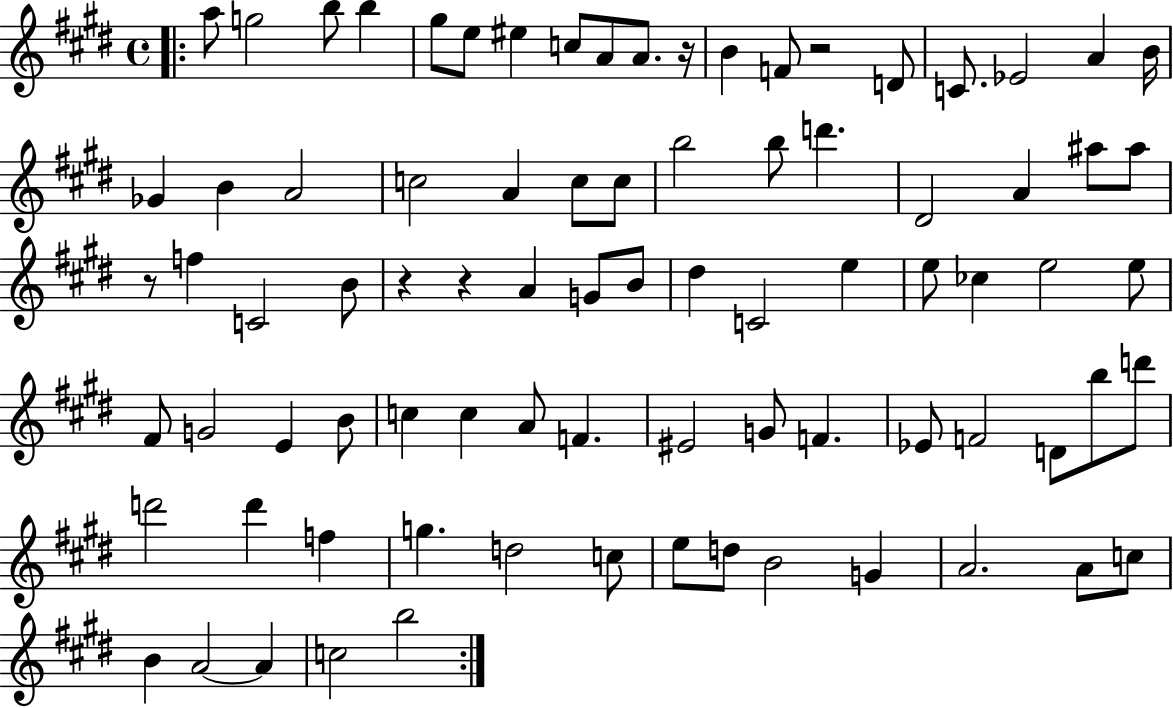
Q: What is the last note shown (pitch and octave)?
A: B5